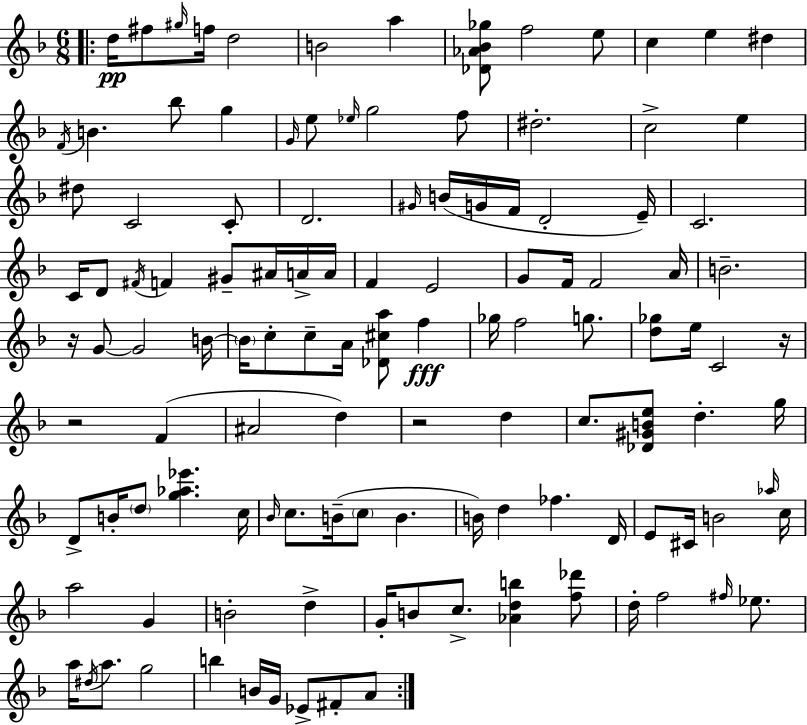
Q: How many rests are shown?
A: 4